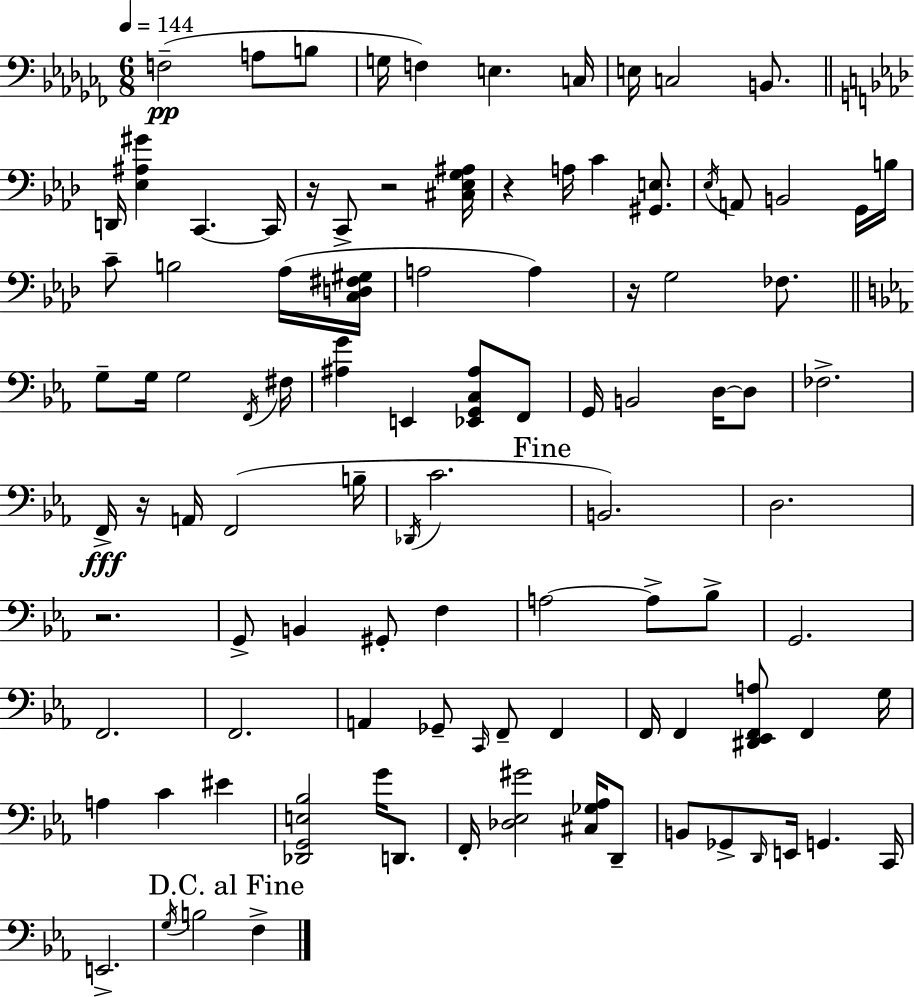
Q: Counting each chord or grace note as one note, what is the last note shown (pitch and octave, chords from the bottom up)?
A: F3